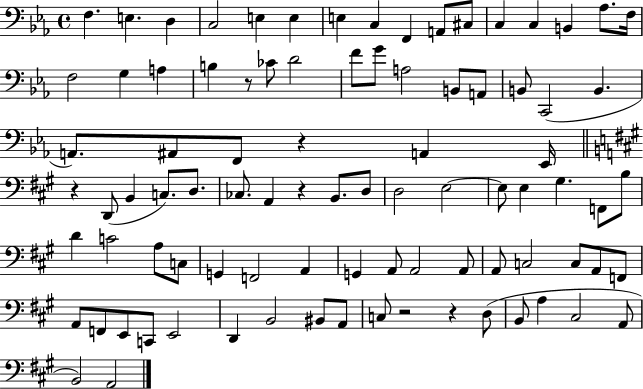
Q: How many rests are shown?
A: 6